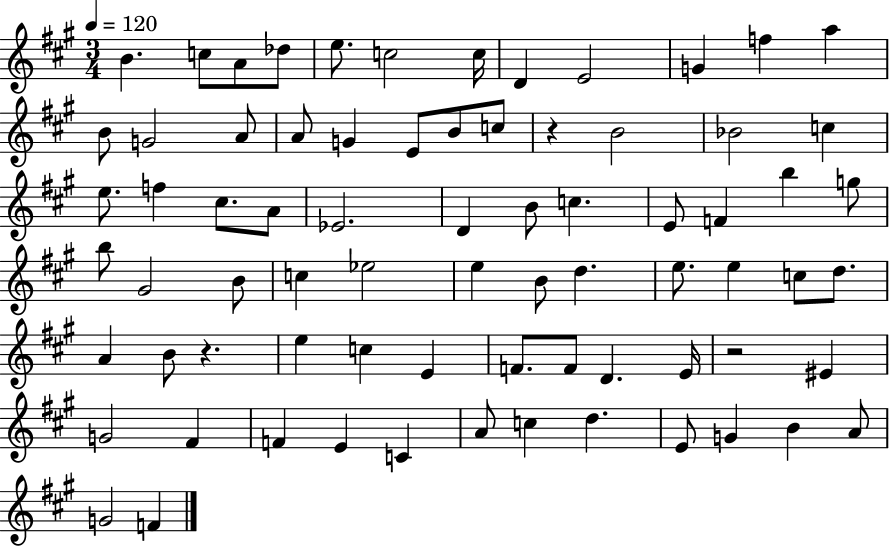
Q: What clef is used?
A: treble